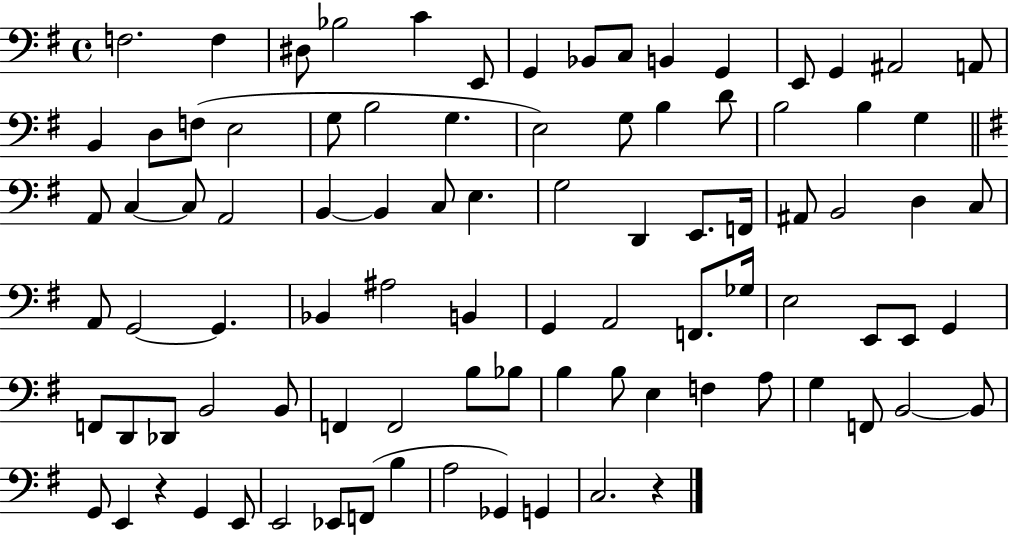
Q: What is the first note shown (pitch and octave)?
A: F3